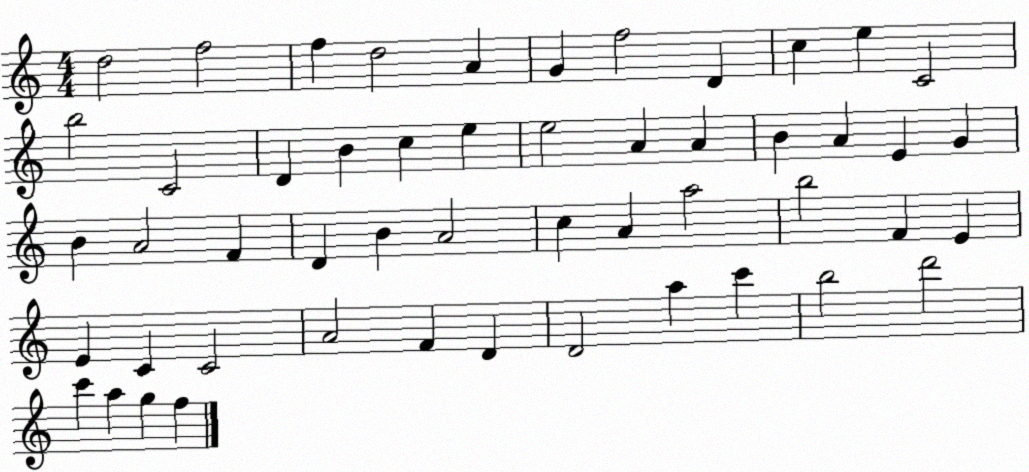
X:1
T:
M:4/4
L:1/8
K:C
d4 f4 | f2 d4 A2 | G2 f4 D2 | c2 e2 C4 |
b4 C4 | D2 B2 c2 e2 | e4 A2 A2 | B2 A2 E2 G2 |
B2 A4 F2 | D2 B2 A4 | c2 A2 a4 | b4 F2 E2 |
E2 C2 C4 | A4 F2 D2 | D4 a2 c'2 | b4 d'4 |
c'2 a2 g2 f2 |]